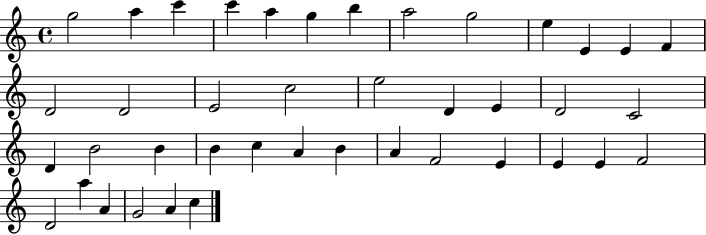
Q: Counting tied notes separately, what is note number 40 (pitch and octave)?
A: A4